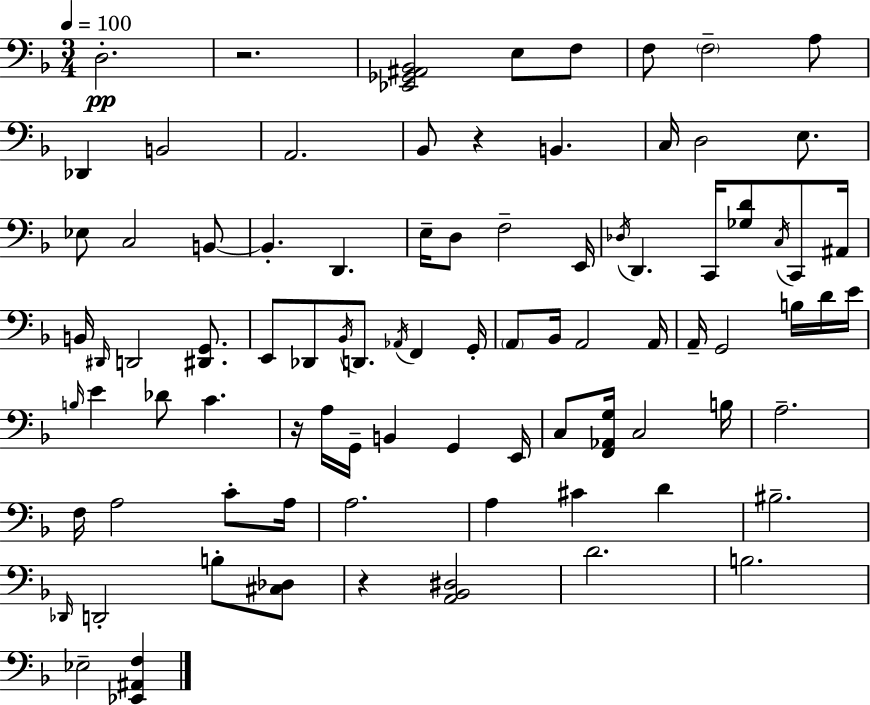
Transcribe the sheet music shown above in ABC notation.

X:1
T:
M:3/4
L:1/8
Q:1/4=100
K:Dm clef=bass
!pp!.D,6 | z6 | [_E,,_G,,^A,,B,,]4 =E, F, | F, !tenuto!F,4 A, |
_D,,2 =B,,4 | A,,6 | B,, z2 =B,,3 | C,/2 D,4 E,3/2 |
_E, C,4 =B,,- | .=B,,3 D,,3 | !tenuto!E,/2 D, !tenuto!F,4 E,,/2 | {/_D,/2} =D,,3 C,,/2 [_G,=D] {/C,/2} C,, ^A,,/2 |
=B,,/2 {^D,,/2} =D,,4 [^D,,G,,]3/2 | E,, _D,, {/B,,/2} =D,,3/2 {/_A,,/2} F,,2 .G,,/2 | A,, B,,/2 A,,4 A,,/2 | !tenuto!A,,/2 G,,4 =B,/2 D/2 E/2 |
{=B,/2} E2 _D C3 | z/2 A,/2 !tenuto!G,,/2 =B,,2 G,,2 E,,/2 | C, [F,,_A,,G,]/2 C,4 =B,/2 | !tenuto!A,6 |
F,/2 A,4 .C A,/2 | A,6 | A,2 ^C2 D2 | !tenuto!^B,6 |
{_D,,/2} .=D,,4 .=B, [^C,_D,] | z2 [A,,B,,^D,]4 | D6 | =B,6 |
!tenuto!_E,4 [_E,,^A,,F,]2 |]